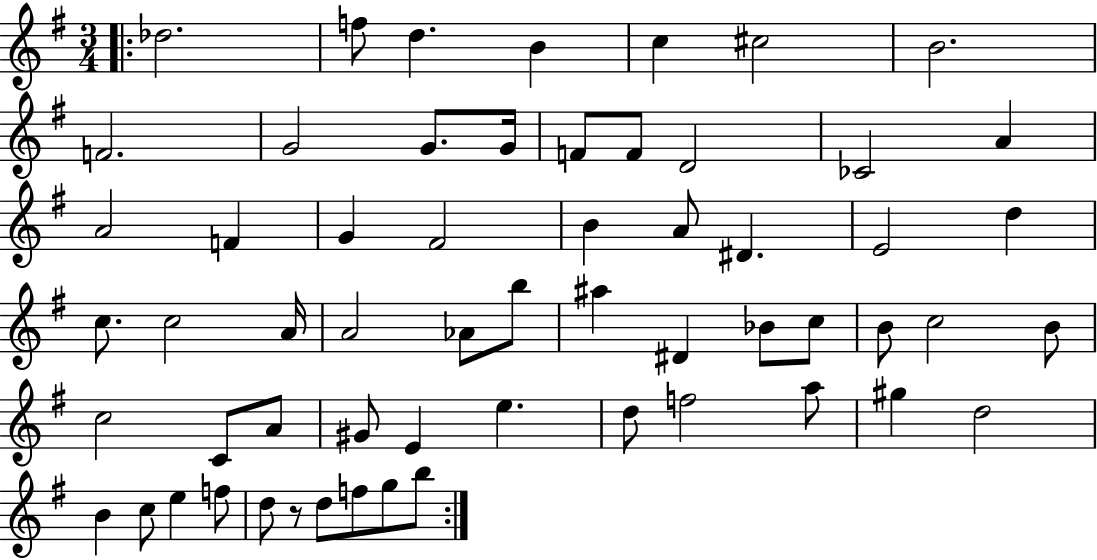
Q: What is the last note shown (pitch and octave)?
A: B5